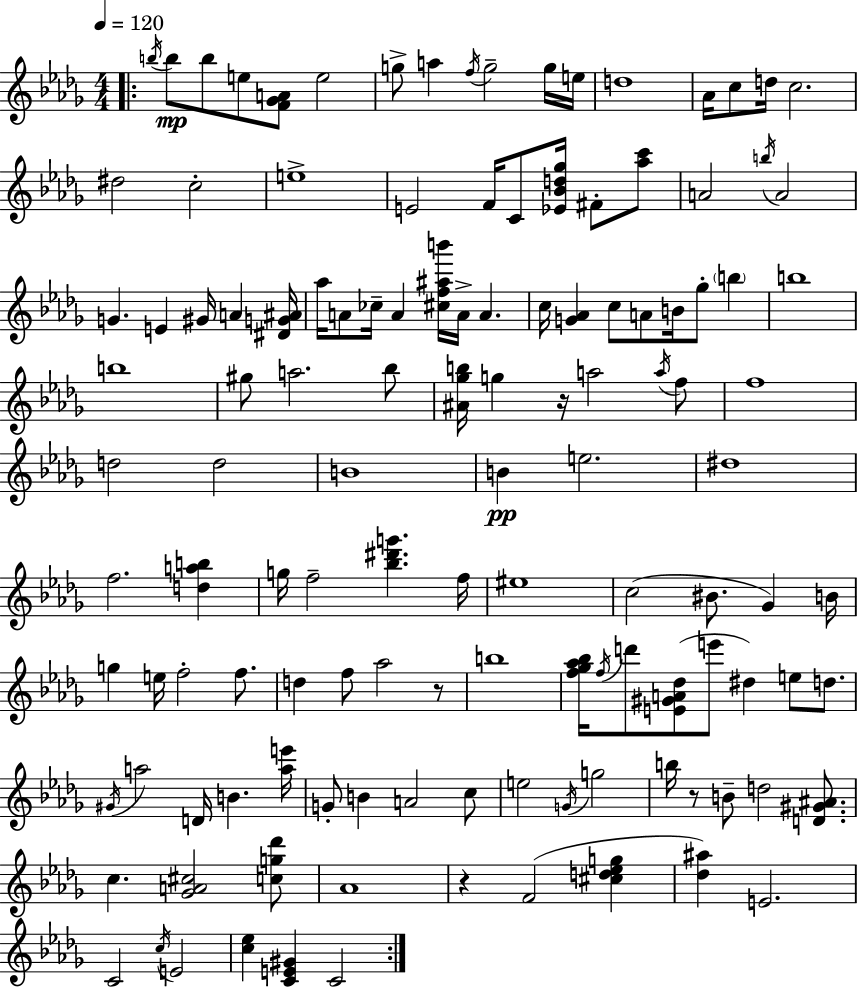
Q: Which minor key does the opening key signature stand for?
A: Bb minor